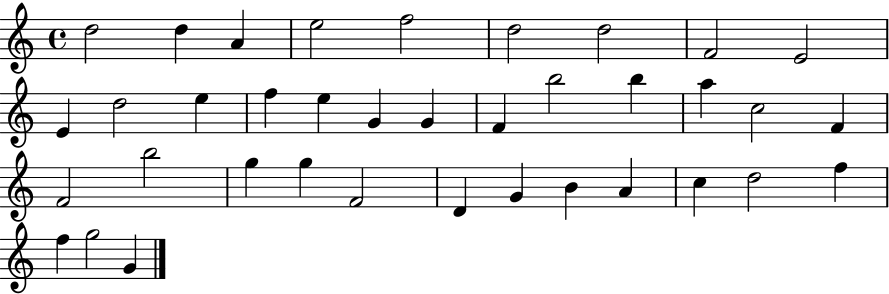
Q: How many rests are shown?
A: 0